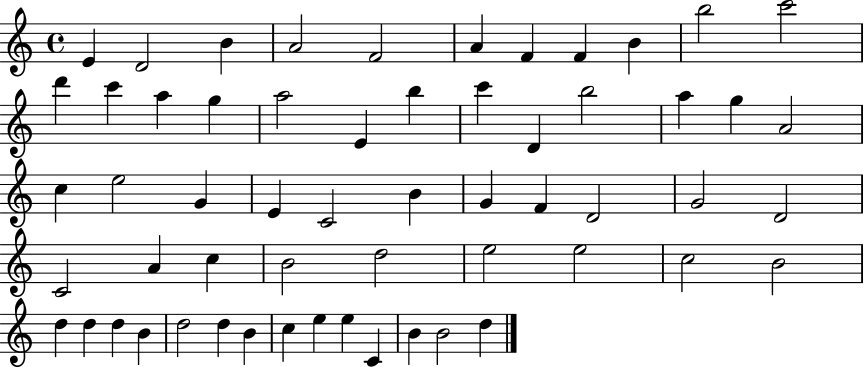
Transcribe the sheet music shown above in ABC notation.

X:1
T:
M:C
L:1/8
K:C
E2 D4 B2 | A4 F4 | A2 F2 F2 B2 | b4 c'4 |
d'2 c'2 a2 g2 | a4 E2 b2 | c'2 D2 b4 | a2 g2 A4 |
c2 e4 G2 | E2 C4 B2 | G2 F2 D4 | G4 D4 |
C4 A2 c2 | B4 d4 | e4 e4 | c4 B4 |
d2 d2 d2 B2 | d4 d2 B2 | c2 e2 e2 C2 | B2 B4 d2 |]